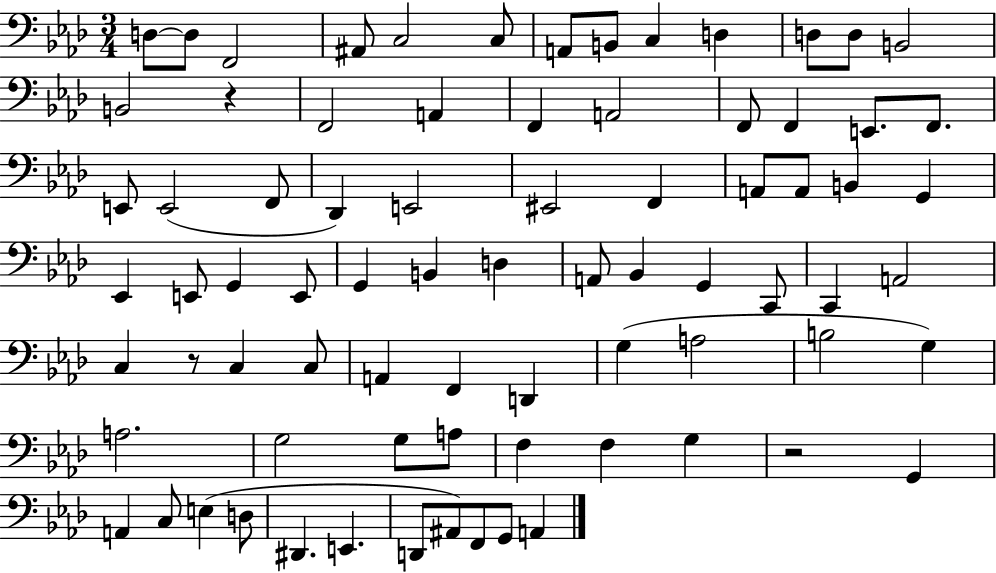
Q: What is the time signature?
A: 3/4